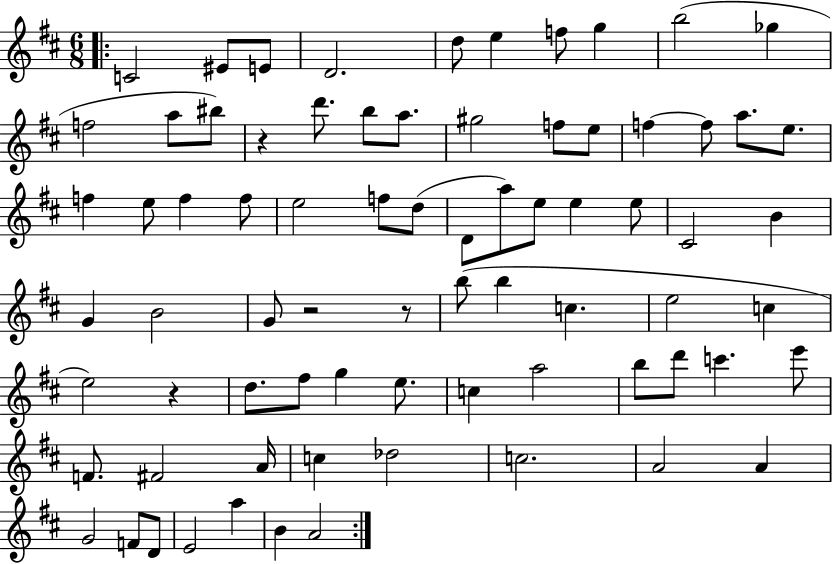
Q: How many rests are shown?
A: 4